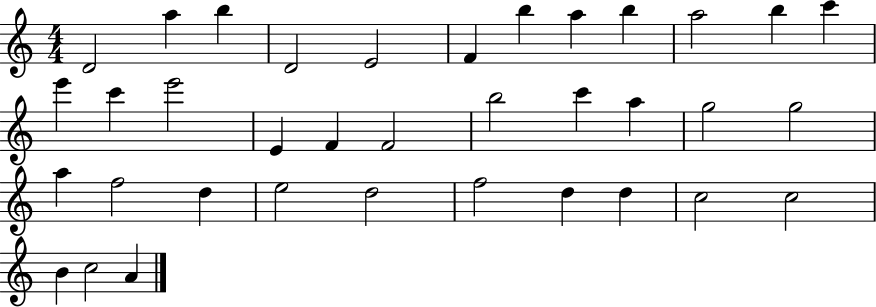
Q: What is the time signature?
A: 4/4